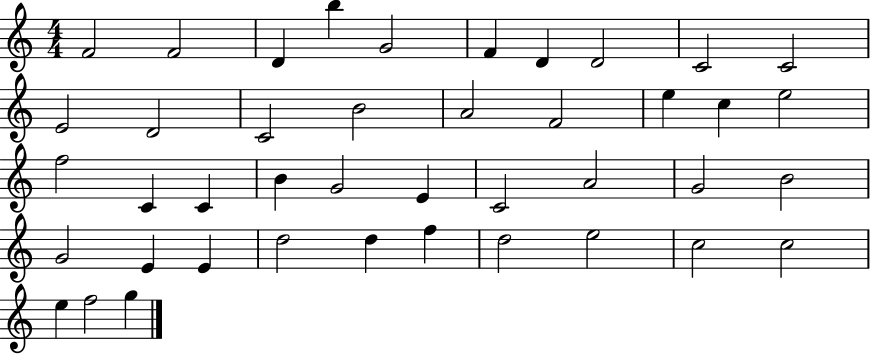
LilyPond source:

{
  \clef treble
  \numericTimeSignature
  \time 4/4
  \key c \major
  f'2 f'2 | d'4 b''4 g'2 | f'4 d'4 d'2 | c'2 c'2 | \break e'2 d'2 | c'2 b'2 | a'2 f'2 | e''4 c''4 e''2 | \break f''2 c'4 c'4 | b'4 g'2 e'4 | c'2 a'2 | g'2 b'2 | \break g'2 e'4 e'4 | d''2 d''4 f''4 | d''2 e''2 | c''2 c''2 | \break e''4 f''2 g''4 | \bar "|."
}